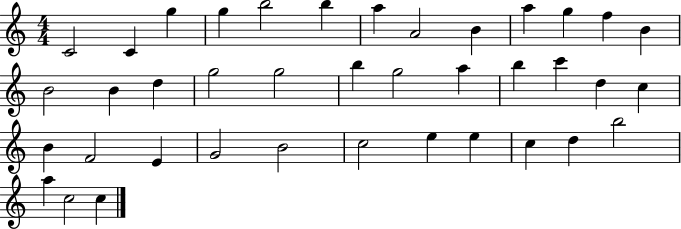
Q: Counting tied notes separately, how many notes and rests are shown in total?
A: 39